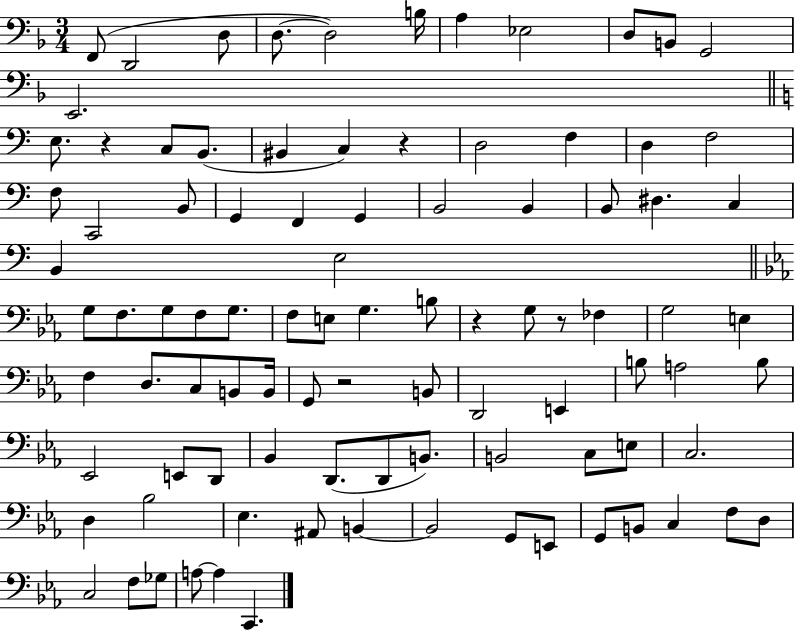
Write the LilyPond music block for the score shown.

{
  \clef bass
  \numericTimeSignature
  \time 3/4
  \key f \major
  f,8( d,2 d8 | d8.~ d2) b16 | a4 ees2 | d8 b,8 g,2 | \break e,2. | \bar "||" \break \key a \minor e8. r4 c8 b,8.( | bis,4 c4) r4 | d2 f4 | d4 f2 | \break f8 c,2 b,8 | g,4 f,4 g,4 | b,2 b,4 | b,8 dis4. c4 | \break b,4 e2 | \bar "||" \break \key ees \major g8 f8. g8 f8 g8. | f8 e8 g4. b8 | r4 g8 r8 fes4 | g2 e4 | \break f4 d8. c8 b,8 b,16 | g,8 r2 b,8 | d,2 e,4 | b8 a2 b8 | \break ees,2 e,8 d,8 | bes,4 d,8.( d,8 b,8.) | b,2 c8 e8 | c2. | \break d4 bes2 | ees4. ais,8 b,4~ | b,2 g,8 e,8 | g,8 b,8 c4 f8 d8 | \break c2 f8 ges8 | a8~ a4 c,4. | \bar "|."
}